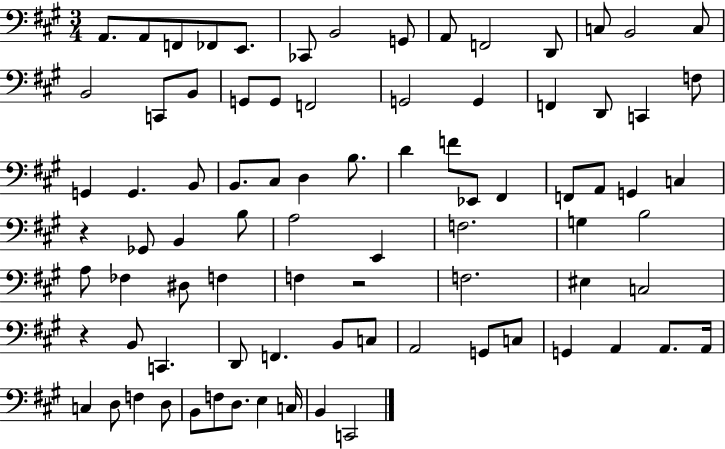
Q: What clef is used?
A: bass